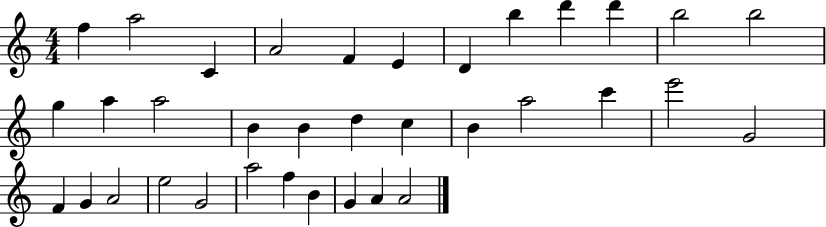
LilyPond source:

{
  \clef treble
  \numericTimeSignature
  \time 4/4
  \key c \major
  f''4 a''2 c'4 | a'2 f'4 e'4 | d'4 b''4 d'''4 d'''4 | b''2 b''2 | \break g''4 a''4 a''2 | b'4 b'4 d''4 c''4 | b'4 a''2 c'''4 | e'''2 g'2 | \break f'4 g'4 a'2 | e''2 g'2 | a''2 f''4 b'4 | g'4 a'4 a'2 | \break \bar "|."
}